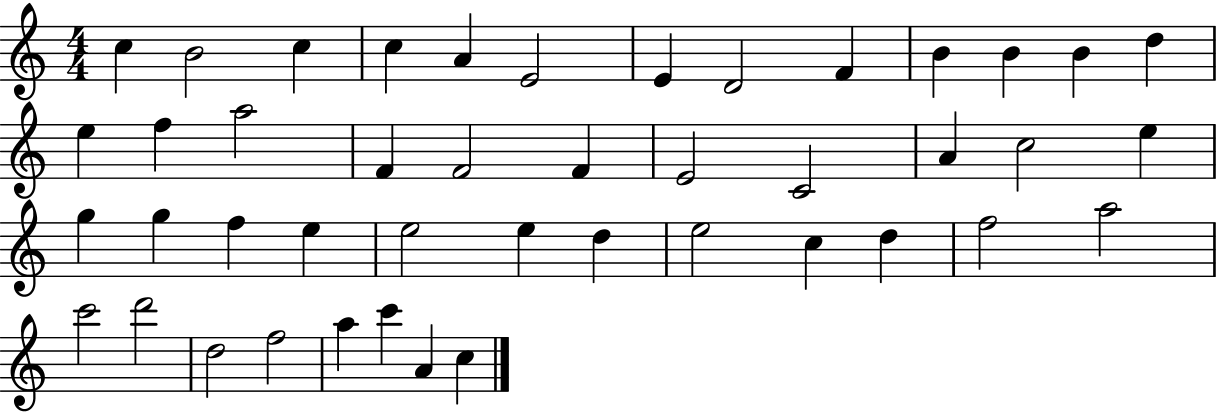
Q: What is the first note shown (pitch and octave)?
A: C5